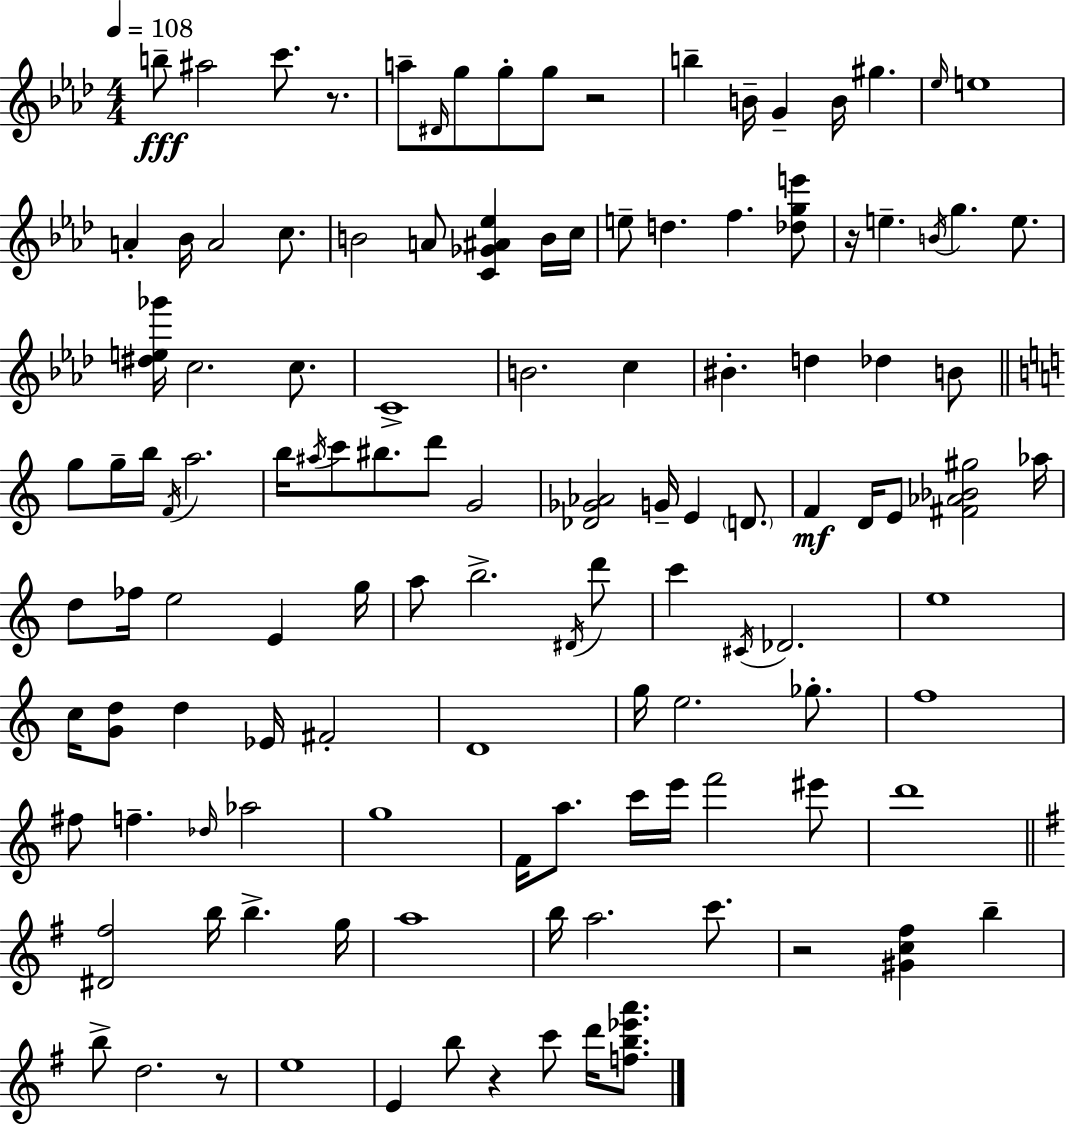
X:1
T:
M:4/4
L:1/8
Q:1/4=108
K:Fm
!fff!!tenuto!=b ^a4 c'3/2 z3/2 | !tenuto!=a {^D/2} g .g g z4 | !tenuto!=b2 !tenuto!=B/2 !tenuto!G2 =B/2 ^g3 | {e/2} =e8 |
.=A2 B/2 =A4 c3/2 | =B4 =A [C_G^Ae]2 =B/2 c/2 | !tenuto!=e =d3 f3 [_dg=e'] | z/2 !tenuto!=e3 {/=B/2} g3 =e3/2 |
[^d=e_g']/2 c6 c3/2 | !accent!C8 | =B6 c2 | .^B3 =d2 _d2 =B ||
K:C
g !tenuto!g/2 b/2 {/F/2} a6 | b/2 {/^a/2} c' ^b3/2 d' G4 | [_D_G_A]4 !tenuto!=G/2 E2 =D3/2 | !mf!F2 D/2 E [^F_A_B^g]4 _a/2 |
d _f/2 e4 E2 g/2 | a !accent!b6 {/^D/2} =d' | c'2 {/^C/2} _D6 | e8 |
c/2 [Gd] d2 _E/2 .^F4 | D8 | g/2 e6 ._g3/2 | f8 |
^f !tenuto!=f3 {_d/2} _a4 | g8 | F/2 a3/2 c'/2 e'/2 f'4 ^e' | d'8 ||
K:Em
[^Df]4 b/2 !accent!b3 g/2 | a8 | b/2 a6 c'3/2 | z4 [^Gcf]2 !tenuto!b2 |
!accent!b d6 z | e8 | E2 b z2 c' d'/2 [=fb_e'a']3/2 |]